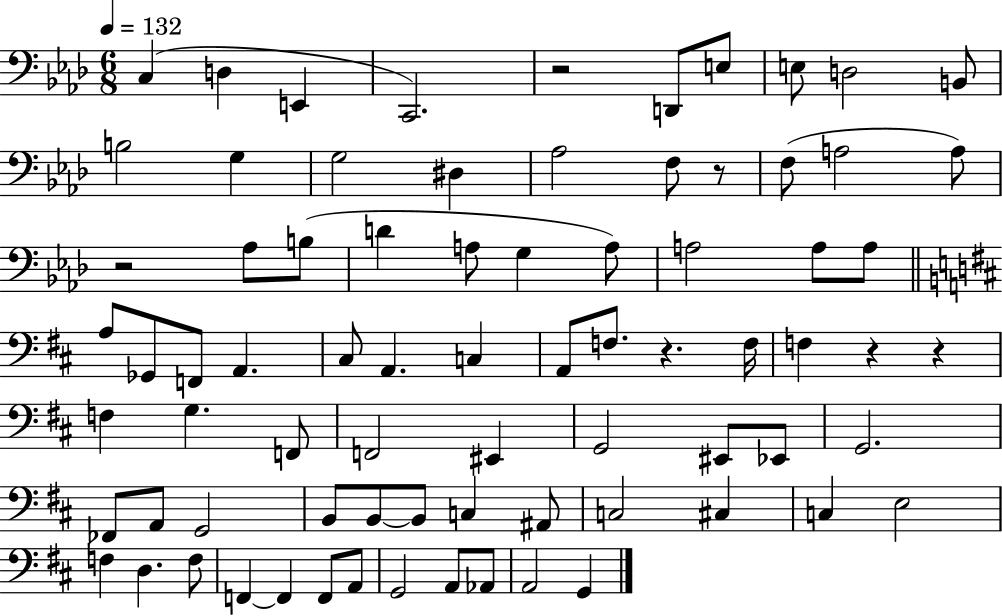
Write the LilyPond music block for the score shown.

{
  \clef bass
  \numericTimeSignature
  \time 6/8
  \key aes \major
  \tempo 4 = 132
  c4( d4 e,4 | c,2.) | r2 d,8 e8 | e8 d2 b,8 | \break b2 g4 | g2 dis4 | aes2 f8 r8 | f8( a2 a8) | \break r2 aes8 b8( | d'4 a8 g4 a8) | a2 a8 a8 | \bar "||" \break \key d \major a8 ges,8 f,8 a,4. | cis8 a,4. c4 | a,8 f8. r4. f16 | f4 r4 r4 | \break f4 g4. f,8 | f,2 eis,4 | g,2 eis,8 ees,8 | g,2. | \break fes,8 a,8 g,2 | b,8 b,8~ b,8 c4 ais,8 | c2 cis4 | c4 e2 | \break f4 d4. f8 | f,4~ f,4 f,8 a,8 | g,2 a,8 aes,8 | a,2 g,4 | \break \bar "|."
}